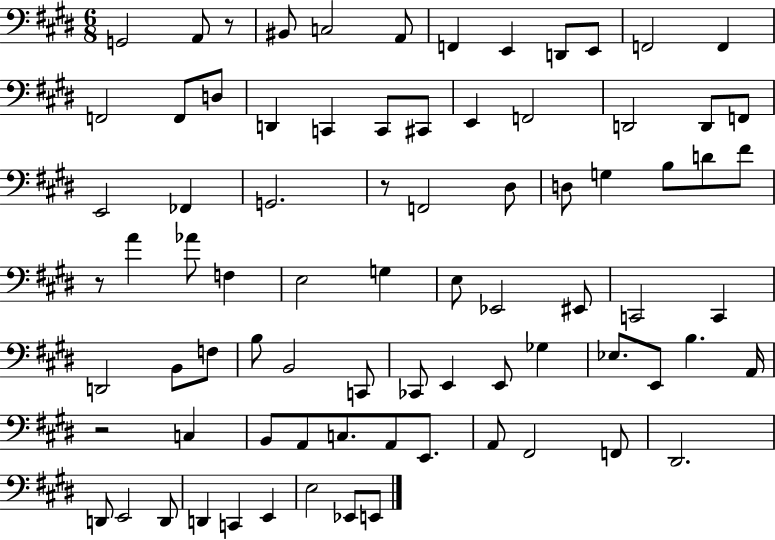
X:1
T:
M:6/8
L:1/8
K:E clef=bass
=G,,4 A,, z | ^B,, =C,4 A,, | =F,,2 E,,2 =D,, E,, | =F,,4 =F,,2 |
=F,,4 =F,, =D, | =D,,2 =C,,2 =C,, ^C,, | E,,2 =F,,4 | =D,,4 =D,, =F,, |
E,,4 _F,,2 | =G,,6 | z =F,,4 D, | =D, =G,2 B, =D F |
z A2 _A =F,2 | E,4 =G,2 | E, _E,,4 ^E,, | =C,,4 =C,,2 |
=D,,4 B,, =F, | B, B,,4 =C,, | _C,, E,,2 E,, _G,2 | _E,3/2 =E,, B,3 A,,/2 |
z4 =C,2 | B,, A,, =C,3/2 A,, E,,3/2 | A,, F,,4 =F,, | D,,6 |
=D,, E,,4 =D,, | =D,,2 =C,,2 E,,2 | E,4 _E,, =E,, |]